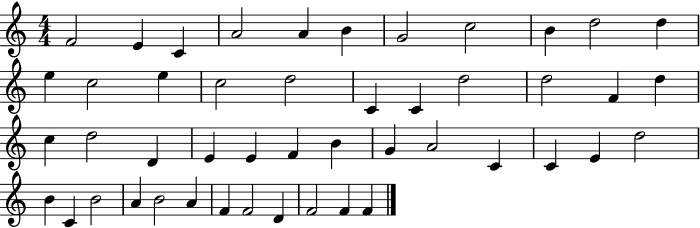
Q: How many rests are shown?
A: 0